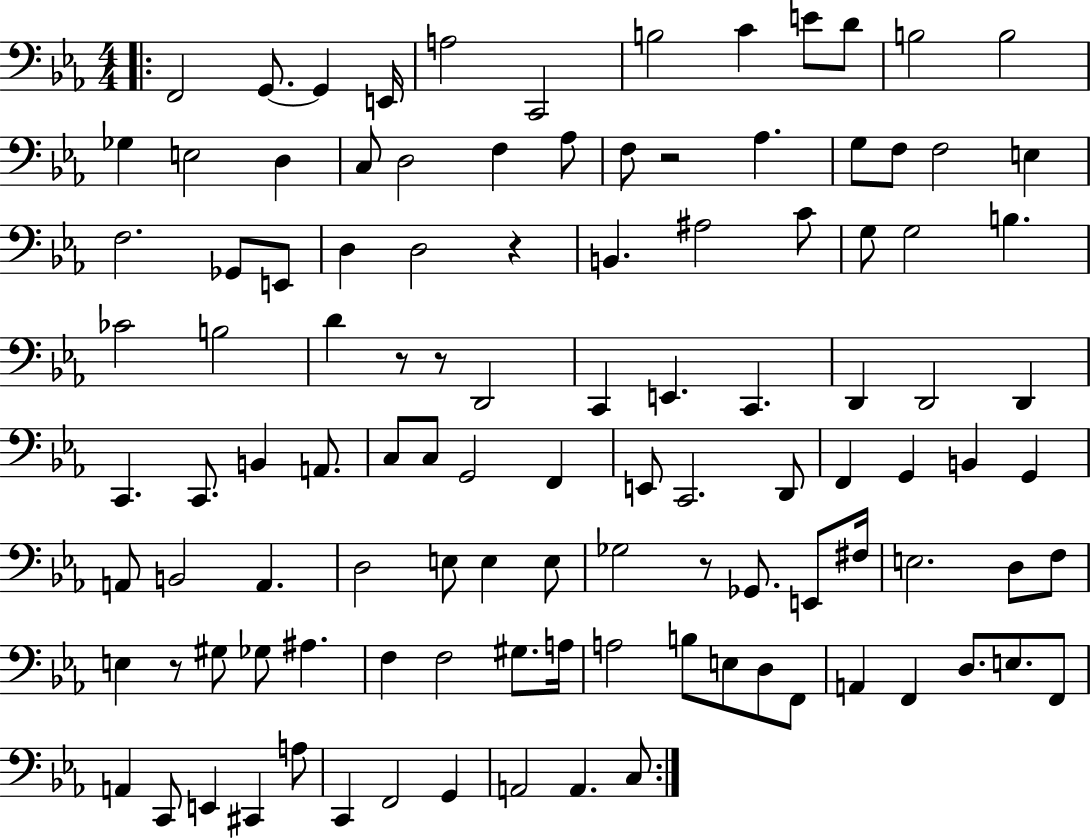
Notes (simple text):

F2/h G2/e. G2/q E2/s A3/h C2/h B3/h C4/q E4/e D4/e B3/h B3/h Gb3/q E3/h D3/q C3/e D3/h F3/q Ab3/e F3/e R/h Ab3/q. G3/e F3/e F3/h E3/q F3/h. Gb2/e E2/e D3/q D3/h R/q B2/q. A#3/h C4/e G3/e G3/h B3/q. Cb4/h B3/h D4/q R/e R/e D2/h C2/q E2/q. C2/q. D2/q D2/h D2/q C2/q. C2/e. B2/q A2/e. C3/e C3/e G2/h F2/q E2/e C2/h. D2/e F2/q G2/q B2/q G2/q A2/e B2/h A2/q. D3/h E3/e E3/q E3/e Gb3/h R/e Gb2/e. E2/e F#3/s E3/h. D3/e F3/e E3/q R/e G#3/e Gb3/e A#3/q. F3/q F3/h G#3/e. A3/s A3/h B3/e E3/e D3/e F2/e A2/q F2/q D3/e. E3/e. F2/e A2/q C2/e E2/q C#2/q A3/e C2/q F2/h G2/q A2/h A2/q. C3/e